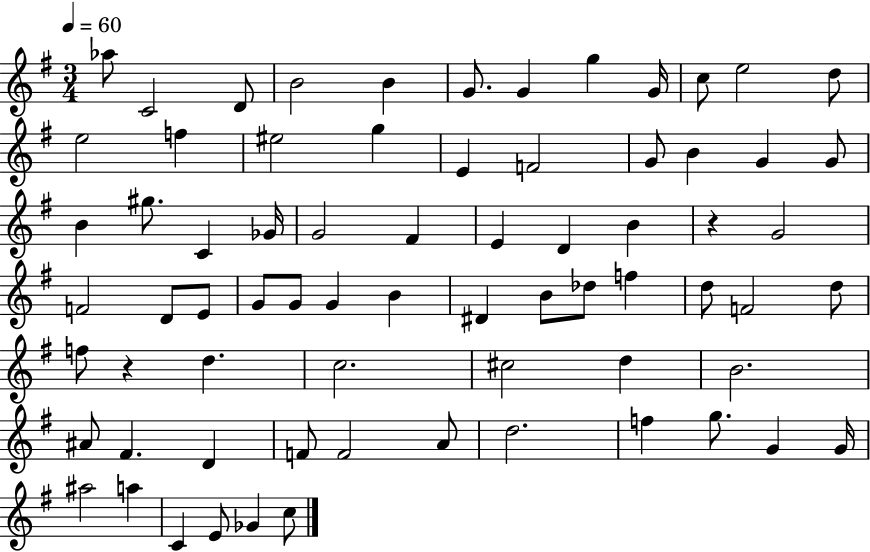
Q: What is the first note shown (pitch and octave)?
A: Ab5